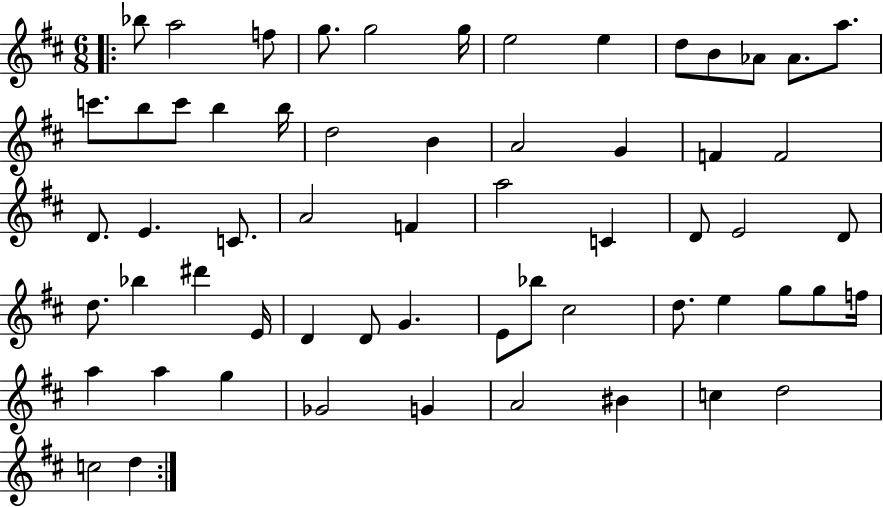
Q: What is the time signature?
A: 6/8